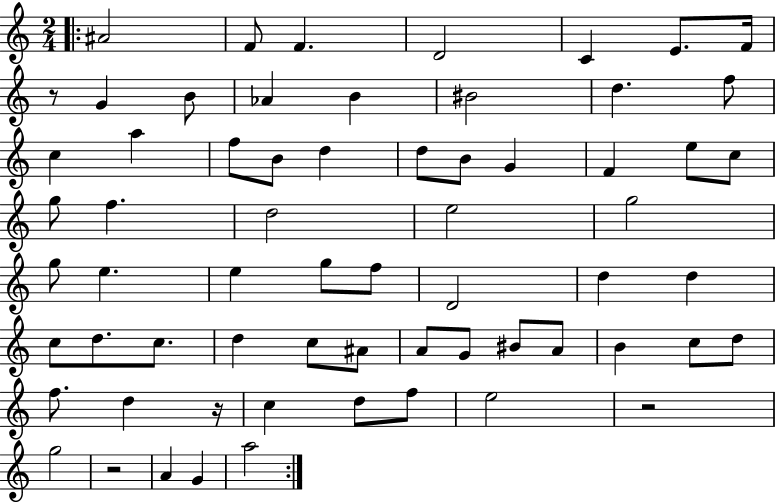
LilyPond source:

{
  \clef treble
  \numericTimeSignature
  \time 2/4
  \key c \major
  \repeat volta 2 { \bar ".|:" ais'2 | f'8 f'4. | d'2 | c'4 e'8. f'16 | \break r8 g'4 b'8 | aes'4 b'4 | bis'2 | d''4. f''8 | \break c''4 a''4 | f''8 b'8 d''4 | d''8 b'8 g'4 | f'4 e''8 c''8 | \break g''8 f''4. | d''2 | e''2 | g''2 | \break g''8 e''4. | e''4 g''8 f''8 | d'2 | d''4 d''4 | \break c''8 d''8. c''8. | d''4 c''8 ais'8 | a'8 g'8 bis'8 a'8 | b'4 c''8 d''8 | \break f''8. d''4 r16 | c''4 d''8 f''8 | e''2 | r2 | \break g''2 | r2 | a'4 g'4 | a''2 | \break }
}